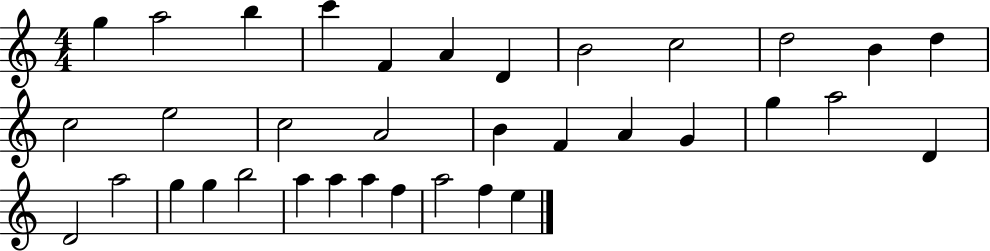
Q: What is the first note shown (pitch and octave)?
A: G5